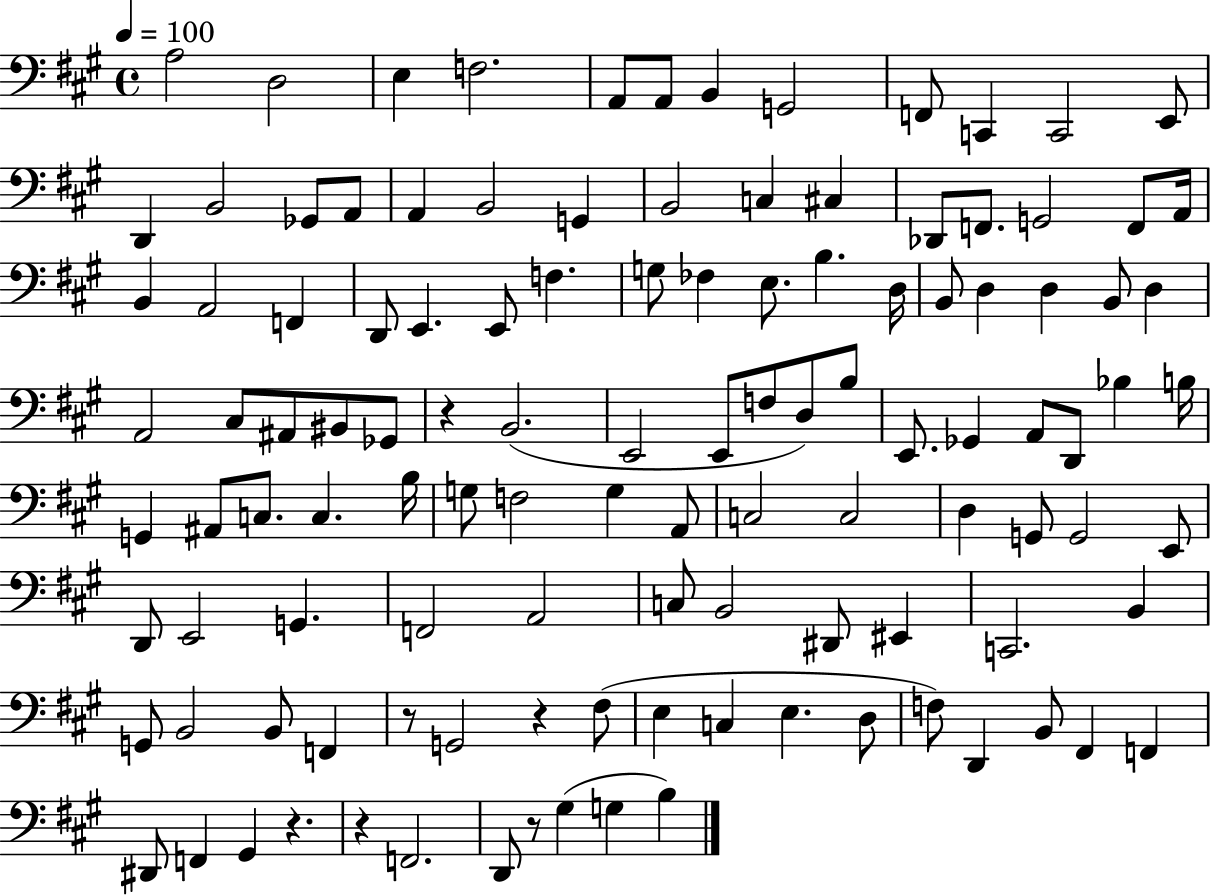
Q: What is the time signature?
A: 4/4